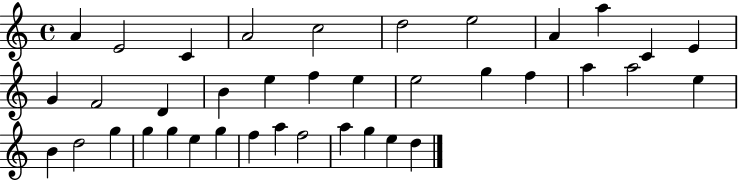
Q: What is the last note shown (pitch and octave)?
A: D5